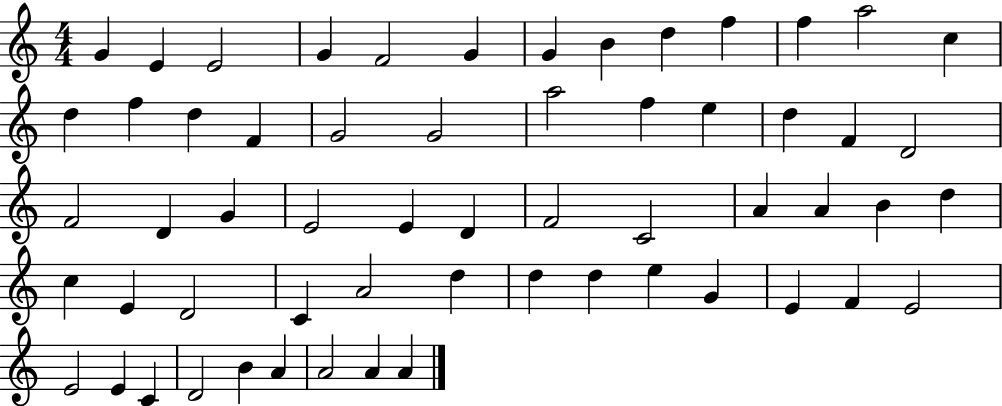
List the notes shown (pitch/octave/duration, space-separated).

G4/q E4/q E4/h G4/q F4/h G4/q G4/q B4/q D5/q F5/q F5/q A5/h C5/q D5/q F5/q D5/q F4/q G4/h G4/h A5/h F5/q E5/q D5/q F4/q D4/h F4/h D4/q G4/q E4/h E4/q D4/q F4/h C4/h A4/q A4/q B4/q D5/q C5/q E4/q D4/h C4/q A4/h D5/q D5/q D5/q E5/q G4/q E4/q F4/q E4/h E4/h E4/q C4/q D4/h B4/q A4/q A4/h A4/q A4/q